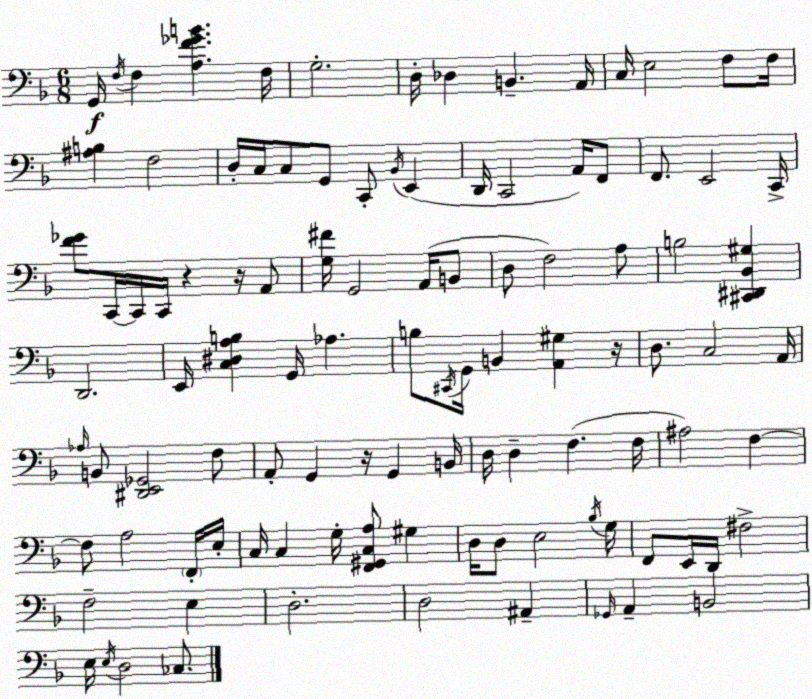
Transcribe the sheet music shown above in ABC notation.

X:1
T:
M:6/8
L:1/8
K:Dm clef=bass
!f!G,,/2 {/F,/2} F,2 [A,F_G=B]3 F,/2 | .G,6 | .D,/2 _D,2 !tenuto!=B,,3 A,,/2 | C,/2 E,4 F, F,/2 |
[^A,=B,]2 F,4 | .D,/2 C,/2 C, G,, .C,, {/B,,/2} (E,,2 | D,,/2 C,,4 A,,/2) F,, | F,,3/2 E,,4 !accent!C,,/2 |
[F_G] C,,/2- C,,/2 C,,/2 z2 z/2 A,, | [G,^F]/2 G,,4 (A,,/2 =B,, | D, F,4) A, | =B,4 [^C,,^D,,_B,,^G,]2 |
D,,6 | E,,/2 [C,^D,A,=B,]2 G,,/2 _A,3 | =B, {/^C,,/2} G,,/2 =B,,2 [A,,^G,]2 z/2 | D,3/2 C,4 A,,/2 |
{_A,/2} =B,, [^D,,E,,_G,,]4 F, | .A,, G,,2 z/2 G,,2 =B,,/2 | D,/2 !tenuto!D,2 (F,3 F,/2 | ^A,4) F,2- |
F, A,4 .F,,/2 .E,/2 | C,/2 C,2 .G,/2 [F,,^G,,C,A,] ^G,2 | D,/2 D, E,4 {/B,/2} G,/2 | F,, E,,/2 D,,/2 !accent!^F,4 |
!tenuto!F,4 E,2 | .D,6 | D,4 !tenuto!^A,,2 | {_G,,/2} !tenuto!A,,2 =B,,4 |
E,/2 {/E,/2} D,4 _C,3/2 |]